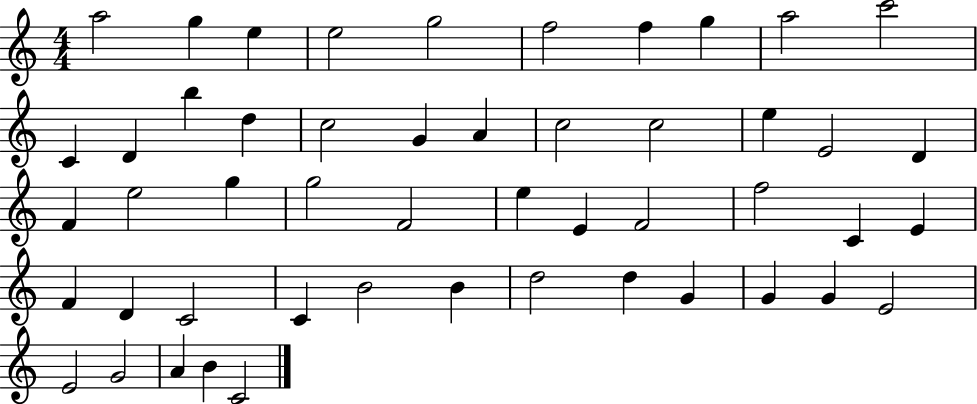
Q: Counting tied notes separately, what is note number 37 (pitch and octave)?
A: C4